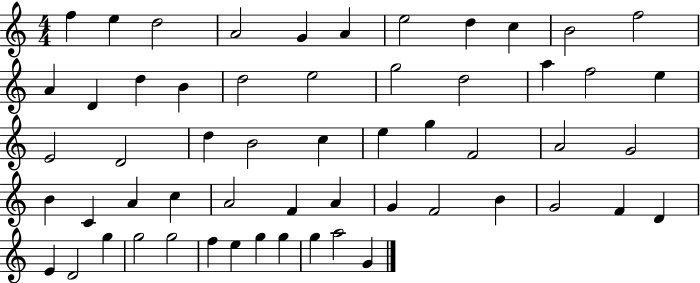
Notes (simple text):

F5/q E5/q D5/h A4/h G4/q A4/q E5/h D5/q C5/q B4/h F5/h A4/q D4/q D5/q B4/q D5/h E5/h G5/h D5/h A5/q F5/h E5/q E4/h D4/h D5/q B4/h C5/q E5/q G5/q F4/h A4/h G4/h B4/q C4/q A4/q C5/q A4/h F4/q A4/q G4/q F4/h B4/q G4/h F4/q D4/q E4/q D4/h G5/q G5/h G5/h F5/q E5/q G5/q G5/q G5/q A5/h G4/q